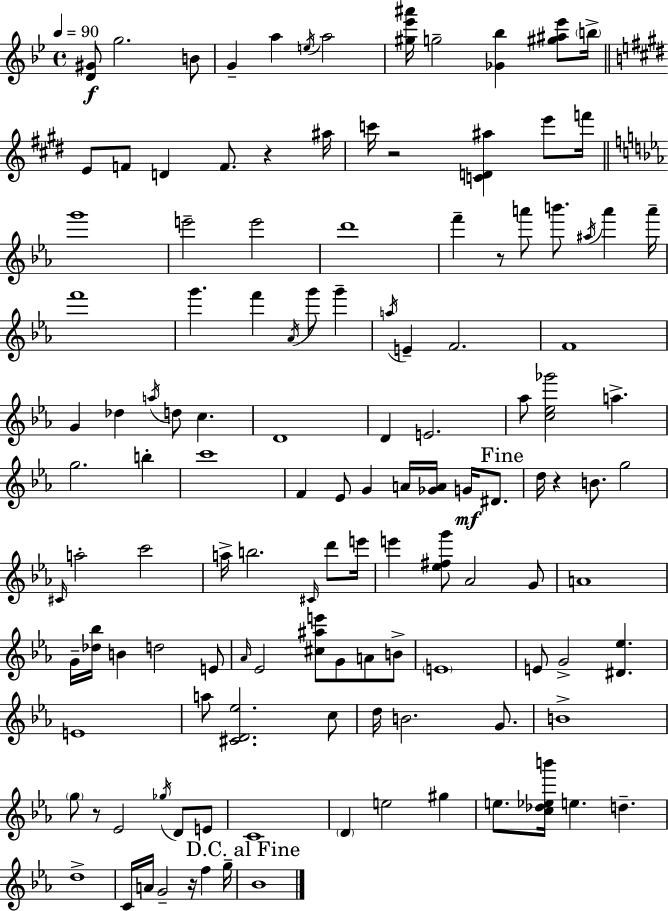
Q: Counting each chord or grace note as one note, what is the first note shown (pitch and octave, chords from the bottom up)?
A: [D4,G#4]